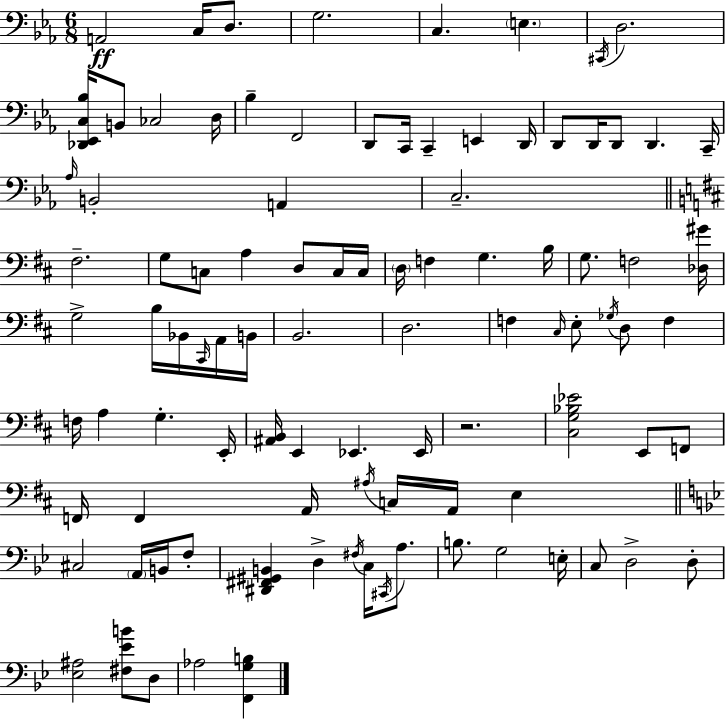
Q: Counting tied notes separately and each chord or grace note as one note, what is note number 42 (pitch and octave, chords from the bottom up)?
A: [Db3,G#4]